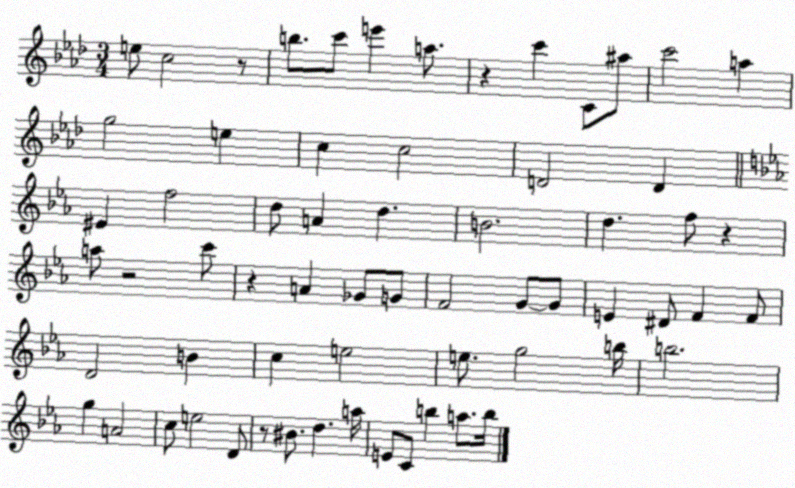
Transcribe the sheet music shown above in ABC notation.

X:1
T:
M:3/4
L:1/8
K:Ab
=e c4 z | =b3/2 c' =e'2 =a3/2 | z2 c'2 C ^a | c'4 =a2 |
g4 =e2 | c2 c4 | =D4 =D2 ||
K:Eb
^E2 f4 | d =A2 d3 | =B6 | d3 f z2 |
=a z4 c' | z2 =A2 _G =G | F4 G- G | =E2 ^D F2 F |
D4 =B2 | c2 =e4 | =e3/2 g4 =b/2 | =b6 |
g2 =A4 | c =e4 D | z ^B3/2 d3 =a/2 | =E C =b2 =a3/2 =b/2 |]